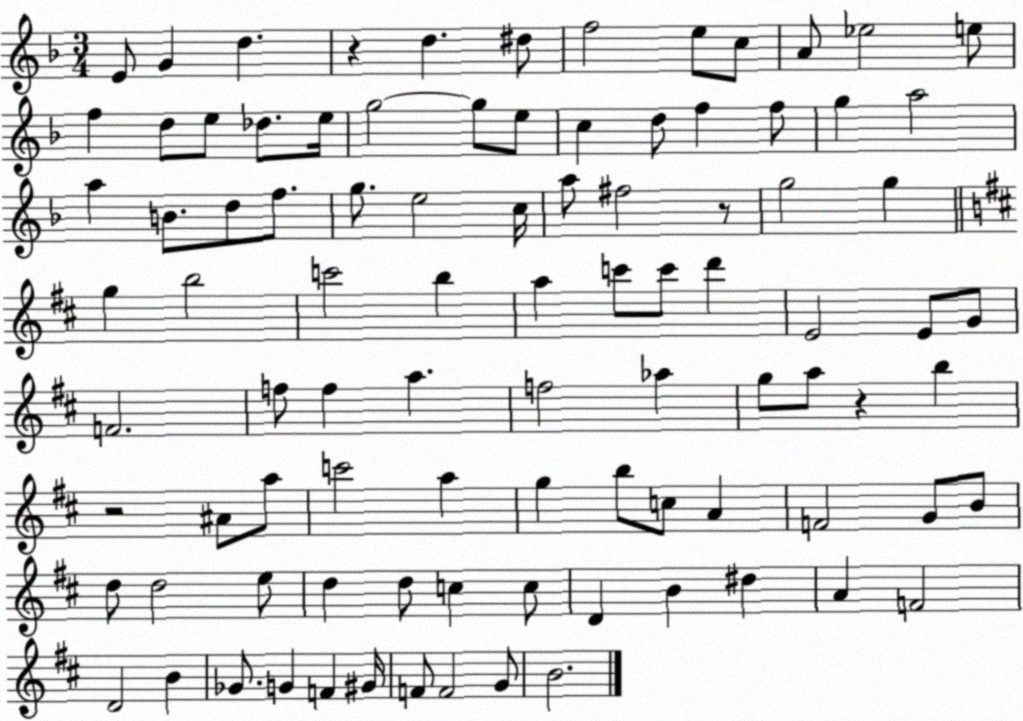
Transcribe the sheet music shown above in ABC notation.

X:1
T:
M:3/4
L:1/8
K:F
E G2 d3 | z2 d3 ^d | f4 e c | A _e4 =e |
f2 d e _d3/2 e/2 | g4- g e | c2 d f2 f | g2 a4 |
a2 =B3/2 d f3/2 | g3/2 e4 c/2 | a ^f4 z | g4 g2 ||
K:Bm
g2 b4 | =c'4 b2 | a2 =c' =c' d'2 | E4 E G |
=F6 | =f =f2 a3 | =f4 _a2 | g a z2 b2 |
z4 ^A =a | =c'4 a2 | g2 b =c A2 | =F4 G B |
d d4 e | d2 d =c2 =c | D2 B2 ^d2 | A2 =F4 |
D4 B2 | _G3/2 =G2 =F2 ^G/2 | =F =F4 G | B6 |]